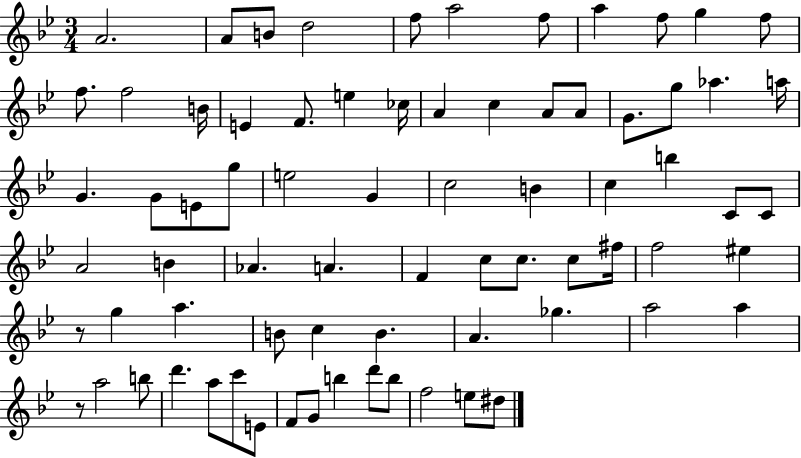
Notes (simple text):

A4/h. A4/e B4/e D5/h F5/e A5/h F5/e A5/q F5/e G5/q F5/e F5/e. F5/h B4/s E4/q F4/e. E5/q Cb5/s A4/q C5/q A4/e A4/e G4/e. G5/e Ab5/q. A5/s G4/q. G4/e E4/e G5/e E5/h G4/q C5/h B4/q C5/q B5/q C4/e C4/e A4/h B4/q Ab4/q. A4/q. F4/q C5/e C5/e. C5/e F#5/s F5/h E#5/q R/e G5/q A5/q. B4/e C5/q B4/q. A4/q. Gb5/q. A5/h A5/q R/e A5/h B5/e D6/q. A5/e C6/e E4/e F4/e G4/e B5/q D6/e B5/e F5/h E5/e D#5/e